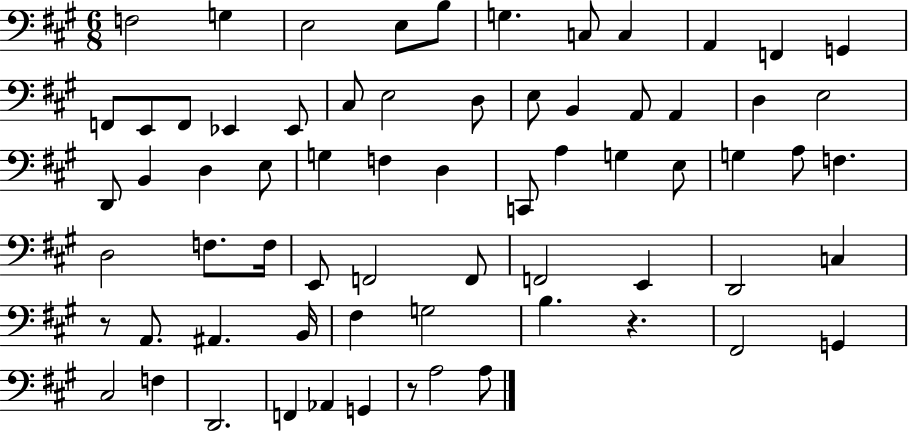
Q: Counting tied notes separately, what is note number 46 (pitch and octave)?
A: F2